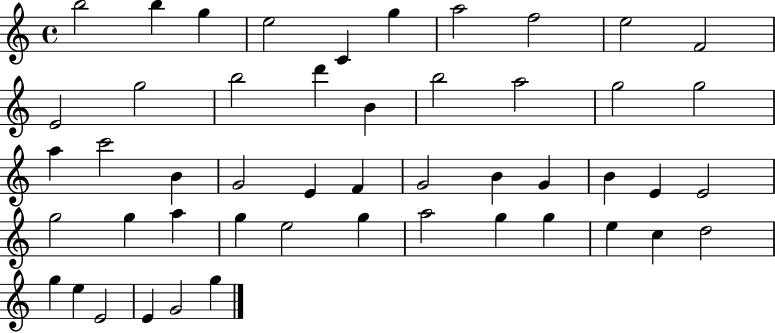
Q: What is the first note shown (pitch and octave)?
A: B5